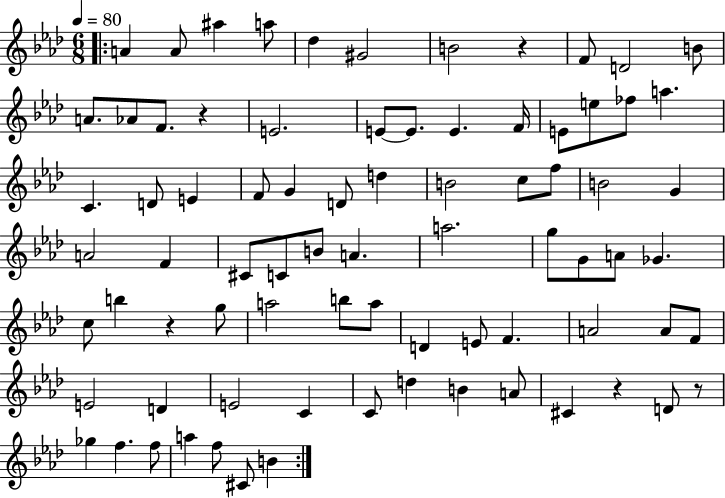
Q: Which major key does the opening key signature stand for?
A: Ab major